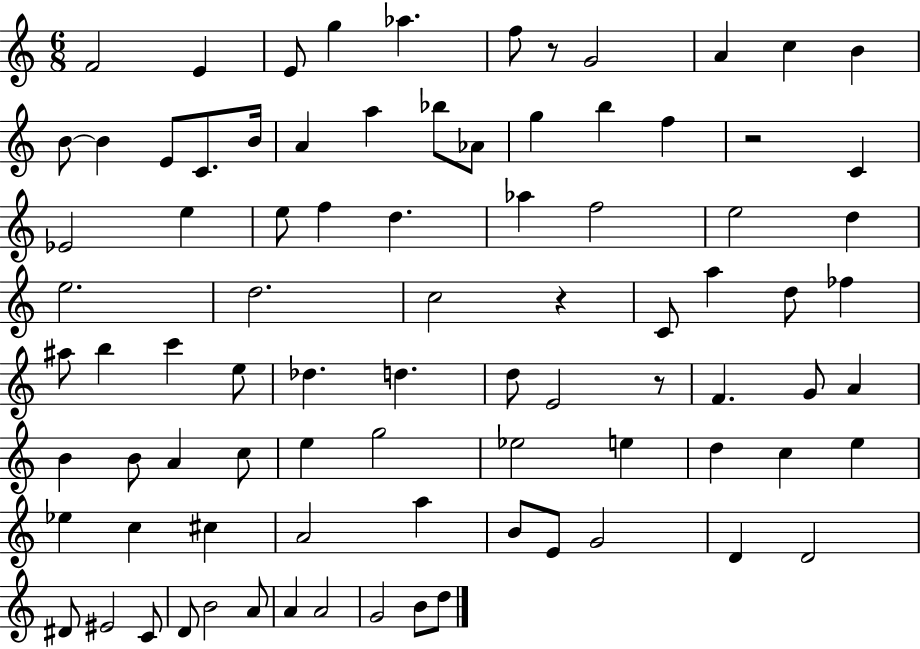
F4/h E4/q E4/e G5/q Ab5/q. F5/e R/e G4/h A4/q C5/q B4/q B4/e B4/q E4/e C4/e. B4/s A4/q A5/q Bb5/e Ab4/e G5/q B5/q F5/q R/h C4/q Eb4/h E5/q E5/e F5/q D5/q. Ab5/q F5/h E5/h D5/q E5/h. D5/h. C5/h R/q C4/e A5/q D5/e Fb5/q A#5/e B5/q C6/q E5/e Db5/q. D5/q. D5/e E4/h R/e F4/q. G4/e A4/q B4/q B4/e A4/q C5/e E5/q G5/h Eb5/h E5/q D5/q C5/q E5/q Eb5/q C5/q C#5/q A4/h A5/q B4/e E4/e G4/h D4/q D4/h D#4/e E#4/h C4/e D4/e B4/h A4/e A4/q A4/h G4/h B4/e D5/e